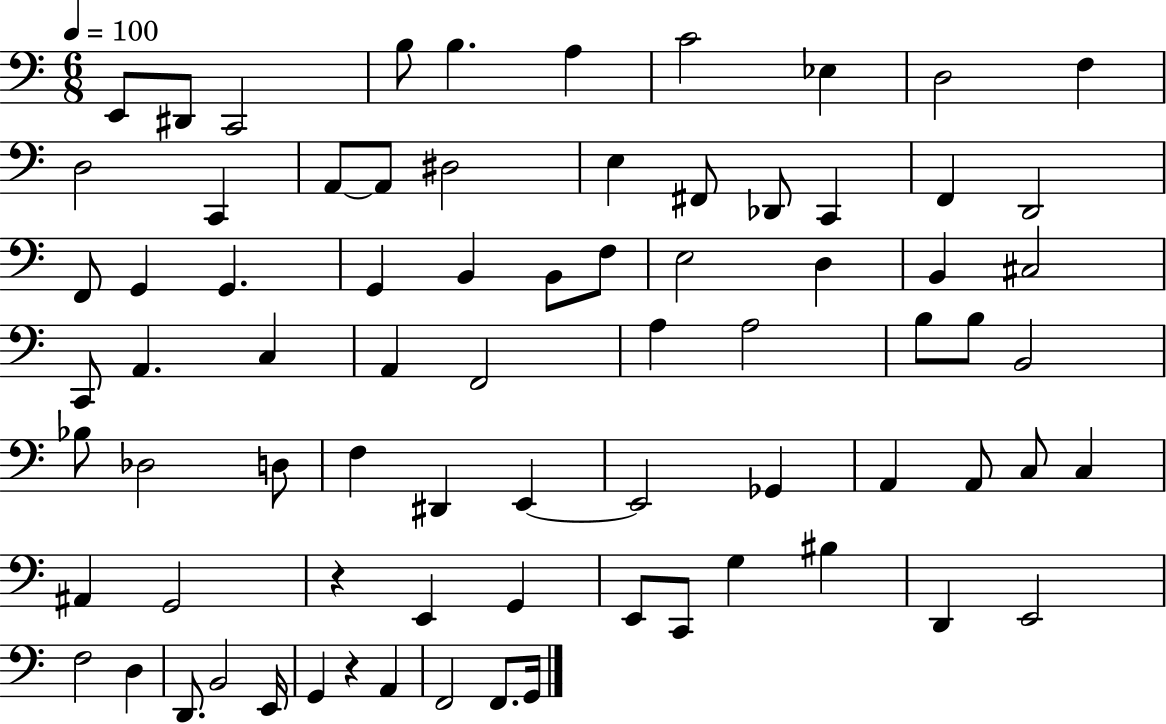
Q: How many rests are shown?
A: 2